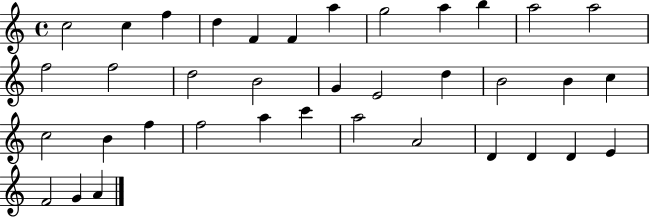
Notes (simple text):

C5/h C5/q F5/q D5/q F4/q F4/q A5/q G5/h A5/q B5/q A5/h A5/h F5/h F5/h D5/h B4/h G4/q E4/h D5/q B4/h B4/q C5/q C5/h B4/q F5/q F5/h A5/q C6/q A5/h A4/h D4/q D4/q D4/q E4/q F4/h G4/q A4/q